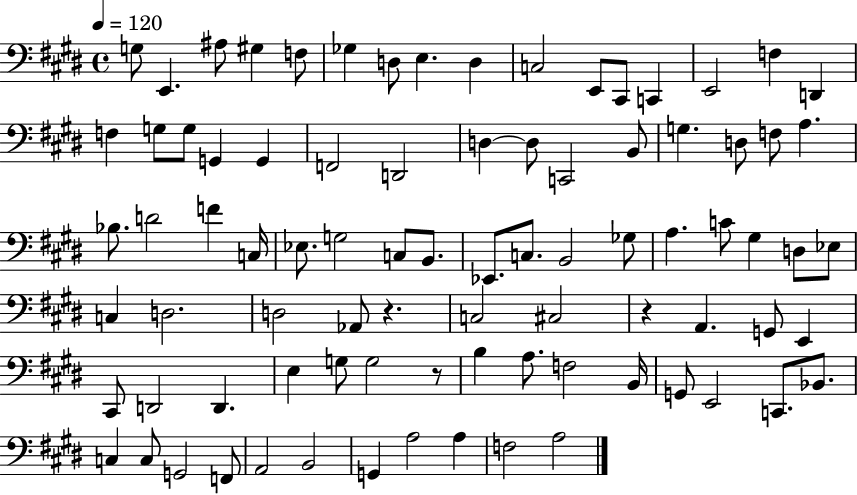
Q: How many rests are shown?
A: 3